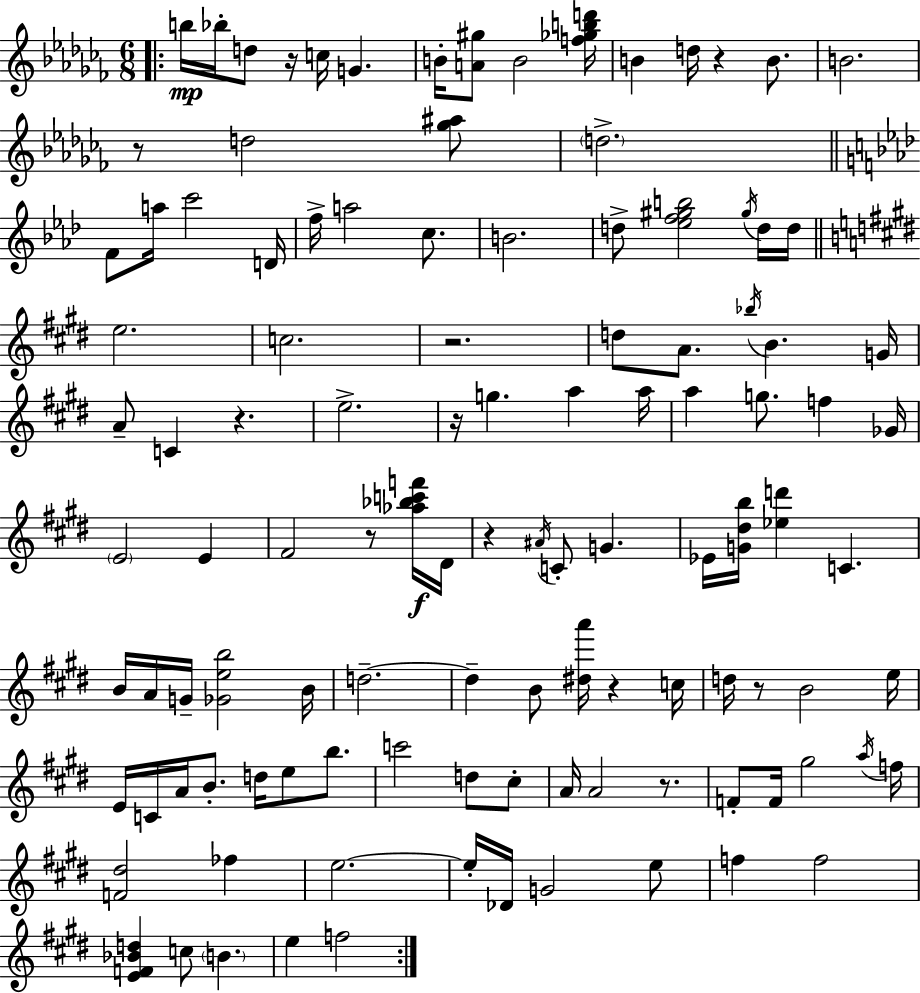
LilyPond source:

{
  \clef treble
  \numericTimeSignature
  \time 6/8
  \key aes \minor
  \repeat volta 2 { \bar ".|:" b''16\mp bes''16-. d''8 r16 c''16 g'4. | b'16-. <a' gis''>8 b'2 <f'' ges'' b'' d'''>16 | b'4 d''16 r4 b'8. | b'2. | \break r8 d''2 <ges'' ais''>8 | \parenthesize d''2.-> | \bar "||" \break \key f \minor f'8 a''16 c'''2 d'16 | f''16-> a''2 c''8. | b'2. | d''8-> <ees'' f'' gis'' b''>2 \acciaccatura { gis''16 } d''16 d''16 | \break \bar "||" \break \key e \major e''2. | c''2. | r2. | d''8 a'8. \acciaccatura { bes''16 } b'4. g'16 | \break a'8-- c'4 r4. | e''2.-> | r16 g''4. a''4 a''16 | a''4 g''8. f''4 ges'16 | \break \parenthesize e'2 e'4 | fis'2 r8 <aes'' bes'' c''' f'''>16\f dis'16 | r4 \acciaccatura { ais'16 } c'8-. g'4. | ees'16 <g' dis'' b''>16 <ees'' d'''>4 c'4. | \break b'16 a'16 g'16-- <ges' e'' b''>2 b'16 | d''2.--~ | d''4-- b'8 <dis'' a'''>16 r4 c''16 | d''16 r8 b'2 e''16 | \break e'16 c'16 a'16 b'8.-. d''16 e''8 b''8. | c'''2 d''8 cis''8-. | a'16 a'2 r8. | f'8-. f'16 gis''2 \acciaccatura { a''16 } f''16 | \break <f' dis''>2 fes''4 | e''2.~ | e''16-. des'16 g'2 e''8 | f''4 f''2 | \break <e' f' bes' d''>4 c''8 \parenthesize b'4. | e''4 f''2 | }
}